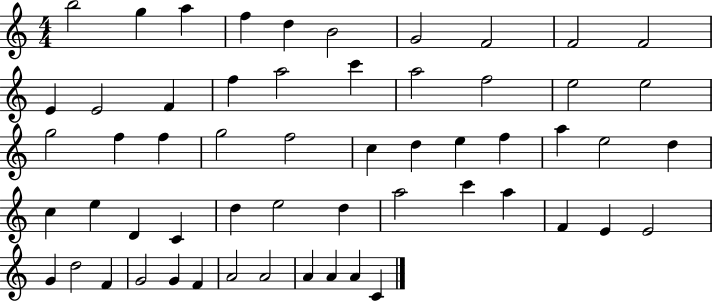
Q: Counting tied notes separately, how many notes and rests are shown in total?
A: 57